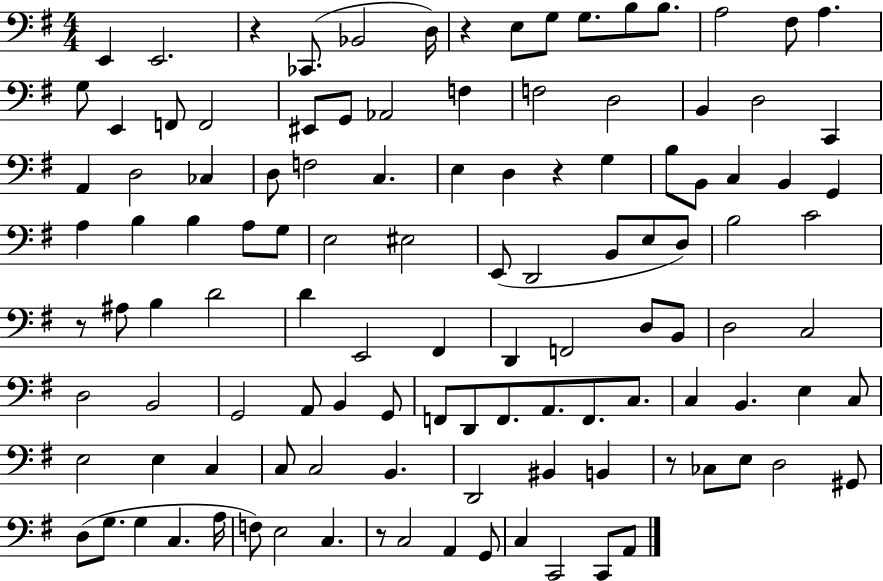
{
  \clef bass
  \numericTimeSignature
  \time 4/4
  \key g \major
  e,4 e,2. | r4 ces,8.( bes,2 d16) | r4 e8 g8 g8. b8 b8. | a2 fis8 a4. | \break g8 e,4 f,8 f,2 | eis,8 g,8 aes,2 f4 | f2 d2 | b,4 d2 c,4 | \break a,4 d2 ces4 | d8 f2 c4. | e4 d4 r4 g4 | b8 b,8 c4 b,4 g,4 | \break a4 b4 b4 a8 g8 | e2 eis2 | e,8( d,2 b,8 e8 d8) | b2 c'2 | \break r8 ais8 b4 d'2 | d'4 e,2 fis,4 | d,4 f,2 d8 b,8 | d2 c2 | \break d2 b,2 | g,2 a,8 b,4 g,8 | f,8 d,8 f,8. a,8. f,8. c8. | c4 b,4. e4 c8 | \break e2 e4 c4 | c8 c2 b,4. | d,2 bis,4 b,4 | r8 ces8 e8 d2 gis,8 | \break d8( g8. g4 c4. a16 | f8) e2 c4. | r8 c2 a,4 g,8 | c4 c,2 c,8 a,8 | \break \bar "|."
}